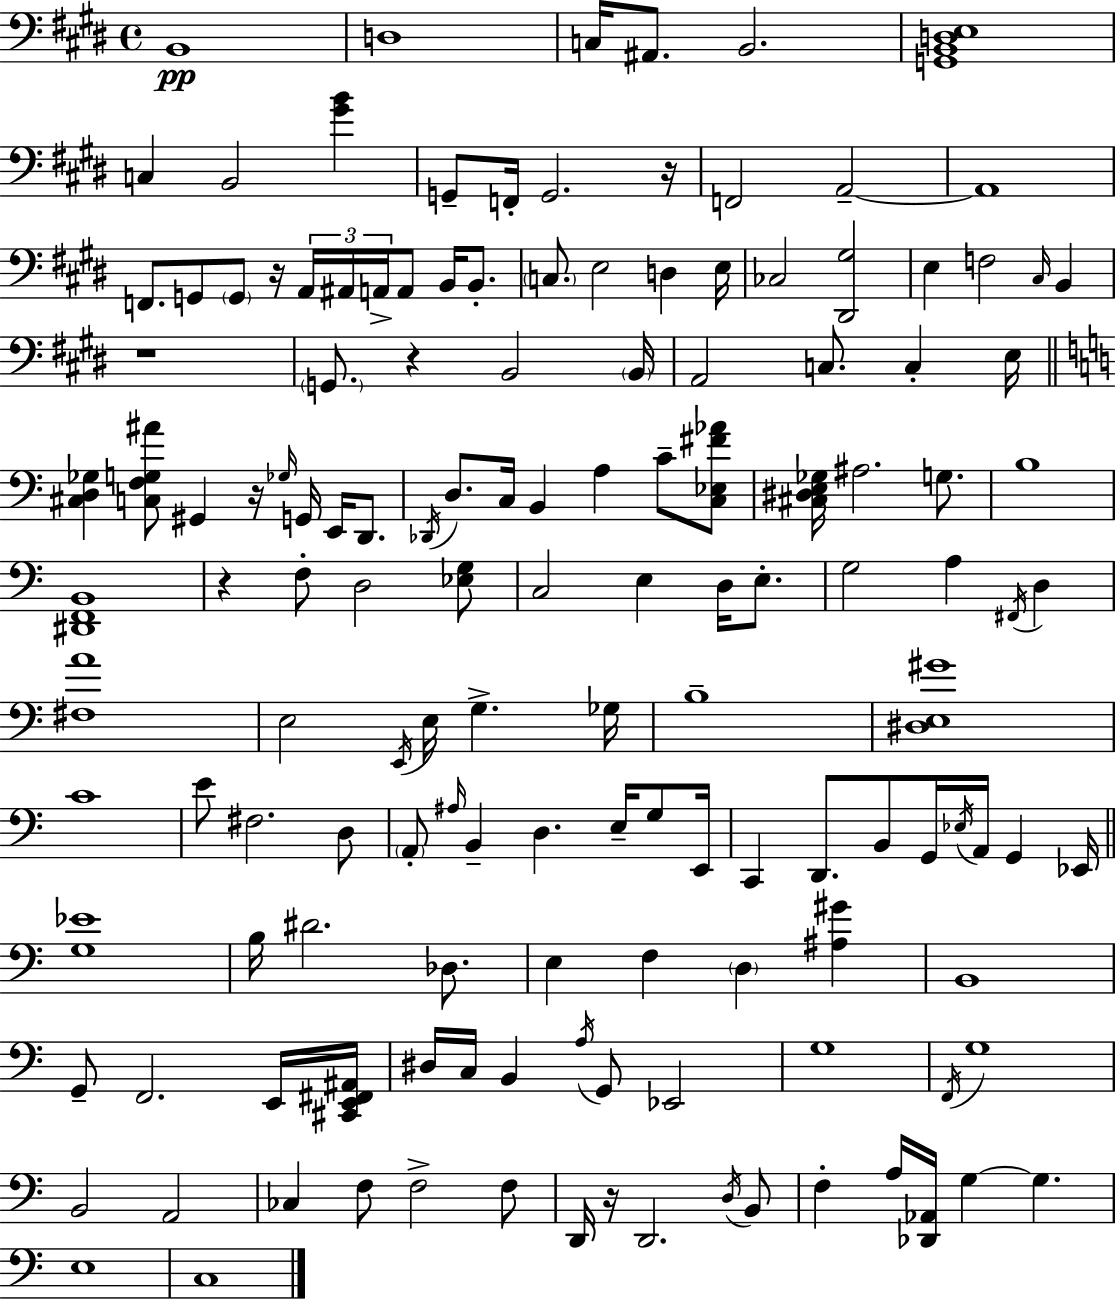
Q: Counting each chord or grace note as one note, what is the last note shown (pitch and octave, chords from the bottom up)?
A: C3